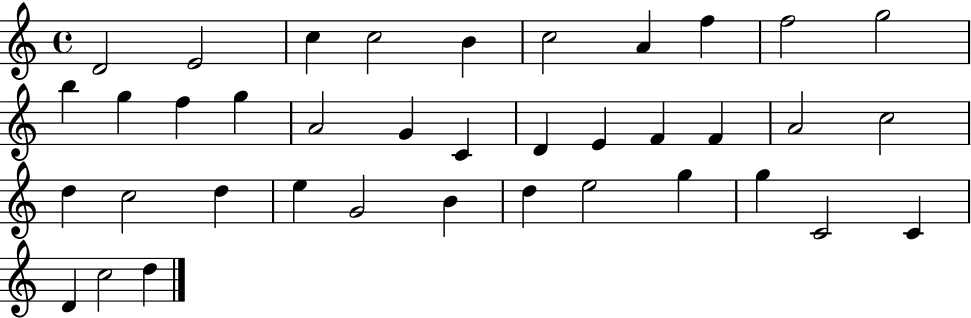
D4/h E4/h C5/q C5/h B4/q C5/h A4/q F5/q F5/h G5/h B5/q G5/q F5/q G5/q A4/h G4/q C4/q D4/q E4/q F4/q F4/q A4/h C5/h D5/q C5/h D5/q E5/q G4/h B4/q D5/q E5/h G5/q G5/q C4/h C4/q D4/q C5/h D5/q